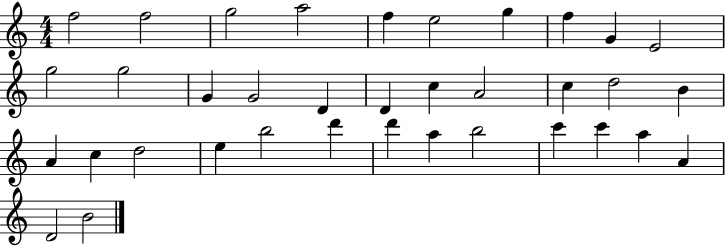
F5/h F5/h G5/h A5/h F5/q E5/h G5/q F5/q G4/q E4/h G5/h G5/h G4/q G4/h D4/q D4/q C5/q A4/h C5/q D5/h B4/q A4/q C5/q D5/h E5/q B5/h D6/q D6/q A5/q B5/h C6/q C6/q A5/q A4/q D4/h B4/h